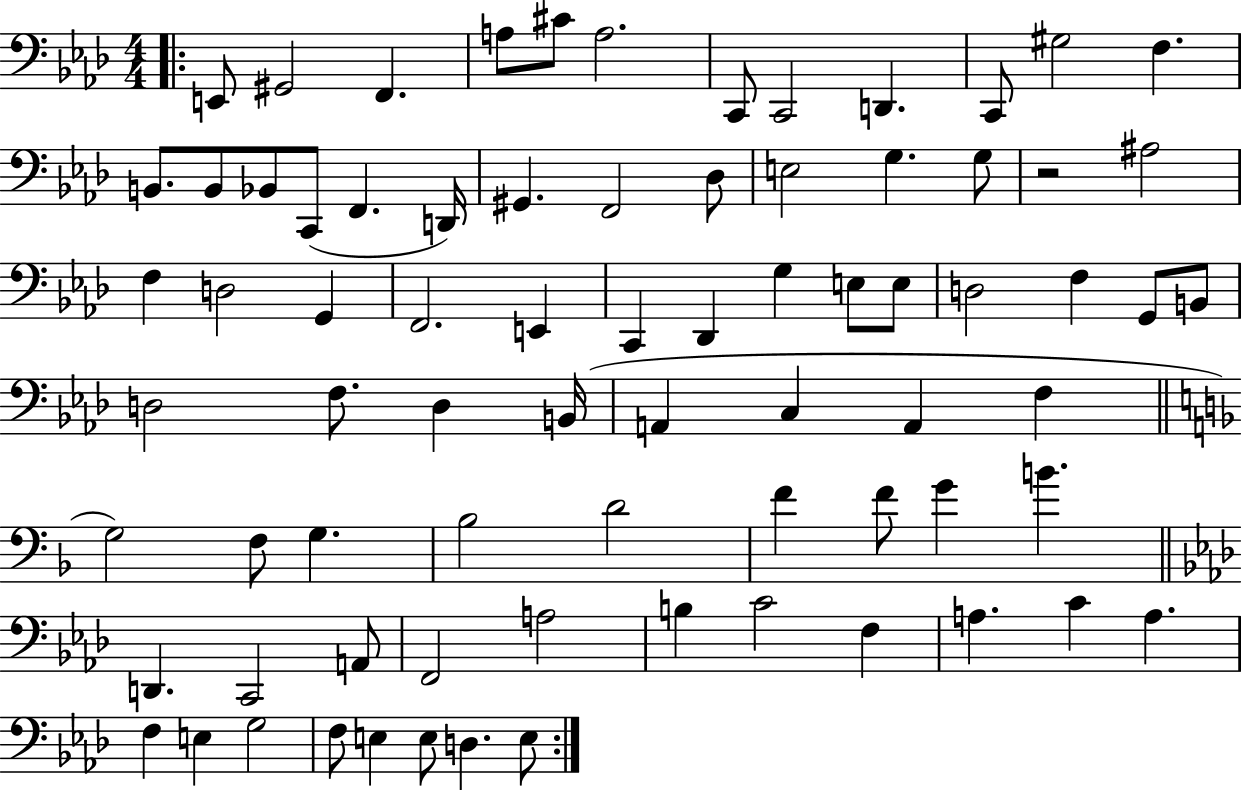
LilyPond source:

{
  \clef bass
  \numericTimeSignature
  \time 4/4
  \key aes \major
  \repeat volta 2 { \bar ".|:" e,8 gis,2 f,4. | a8 cis'8 a2. | c,8 c,2 d,4. | c,8 gis2 f4. | \break b,8. b,8 bes,8 c,8( f,4. d,16) | gis,4. f,2 des8 | e2 g4. g8 | r2 ais2 | \break f4 d2 g,4 | f,2. e,4 | c,4 des,4 g4 e8 e8 | d2 f4 g,8 b,8 | \break d2 f8. d4 b,16( | a,4 c4 a,4 f4 | \bar "||" \break \key f \major g2) f8 g4. | bes2 d'2 | f'4 f'8 g'4 b'4. | \bar "||" \break \key aes \major d,4. c,2 a,8 | f,2 a2 | b4 c'2 f4 | a4. c'4 a4. | \break f4 e4 g2 | f8 e4 e8 d4. e8 | }
}